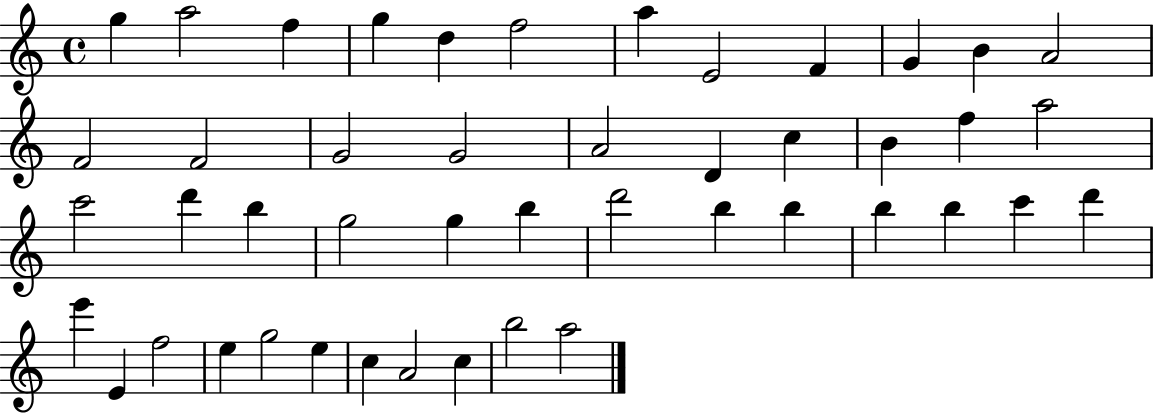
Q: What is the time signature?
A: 4/4